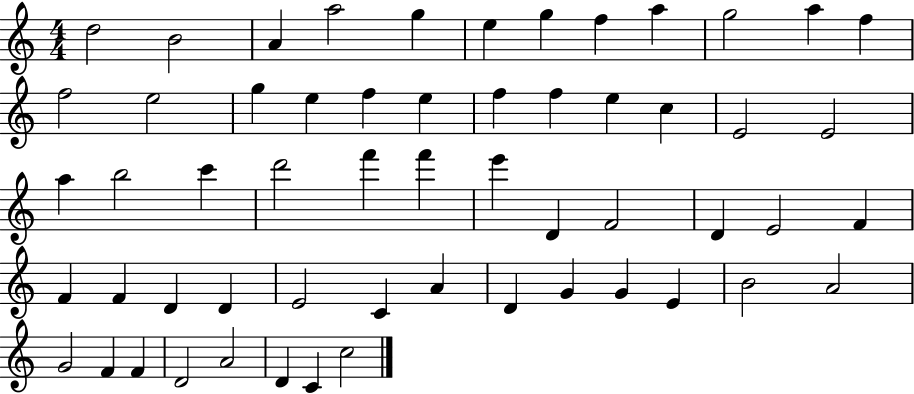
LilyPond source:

{
  \clef treble
  \numericTimeSignature
  \time 4/4
  \key c \major
  d''2 b'2 | a'4 a''2 g''4 | e''4 g''4 f''4 a''4 | g''2 a''4 f''4 | \break f''2 e''2 | g''4 e''4 f''4 e''4 | f''4 f''4 e''4 c''4 | e'2 e'2 | \break a''4 b''2 c'''4 | d'''2 f'''4 f'''4 | e'''4 d'4 f'2 | d'4 e'2 f'4 | \break f'4 f'4 d'4 d'4 | e'2 c'4 a'4 | d'4 g'4 g'4 e'4 | b'2 a'2 | \break g'2 f'4 f'4 | d'2 a'2 | d'4 c'4 c''2 | \bar "|."
}